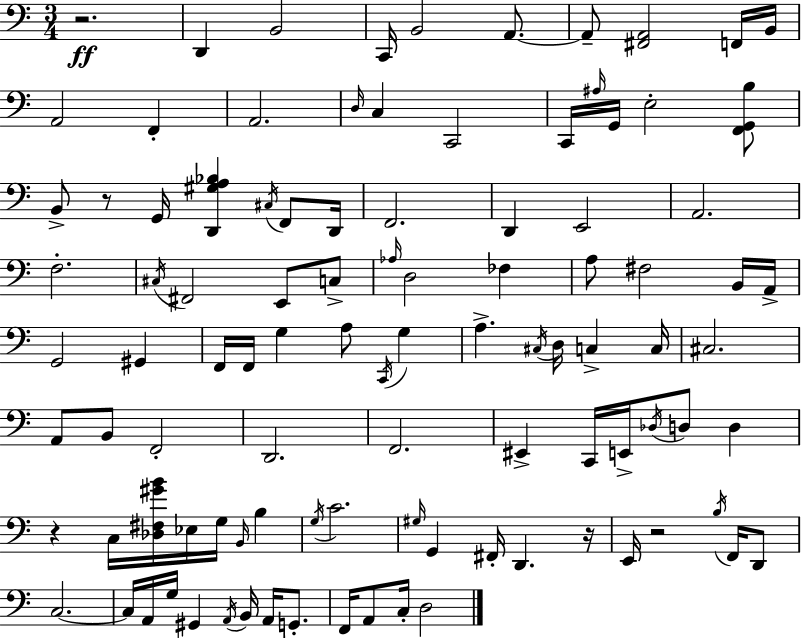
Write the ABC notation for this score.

X:1
T:
M:3/4
L:1/8
K:Am clef=bass
!ff!z6 | D,,2 B,,4 | C,,/2 B,,4 A,,3/2- | !tenuto!A,, [^F,,A,,]4 =F,,/2 B,,/2 |
A,,4 .F,,2 | A,,6 | {D,/2} C,2 C,,4 | C,,/2 {^A,/2} G,,/2 .E,4 [F,,G,,B,] |
!accent!B,, z G,,/2 [D,,^G,A,_B,]2 {/^C,/2} F,, D,,/2 | F,,6 | D,,2 E,,4 | A,,6 |
.F,6 | {/^C,/2} ^F,,4 E,, !accent!=C, | {_A,/2} D,4 _F,2 | A, ^F,4 B,,/2 !accent!A,,/2 |
G,,4 ^G,,2 | F,,/2 F,,/2 G,2 A, {/C,,/2} G,2 | !accent!A,3 {/^C,/2} D,/2 !accent!=C,2 =C,/2 | ^C,6 |
A,, B,, .F,,4 | D,,6 | F,,6 | !accent!^E,,2 C,,/2 !accent!=E,,/2 {/_D,/2} =D, =D,2 |
z2 C,/2 [_D,^F,^GB]/2 _E,/2 =G,/2 {B,,/2} B,2 | {/G,/2} C6 | {^G,/2} =G,,2 .^F,,/2 D,,3 z/2 | E,,/2 z4 {/B,/2} F,,/2 D,, |
C,6- | C,/2 A,,/2 G,/2 ^G,,2 {/A,,/2} B,,/2 A,,/2 .=G,,3/2 | F,,/2 A,, .C,/2 D,4 |]